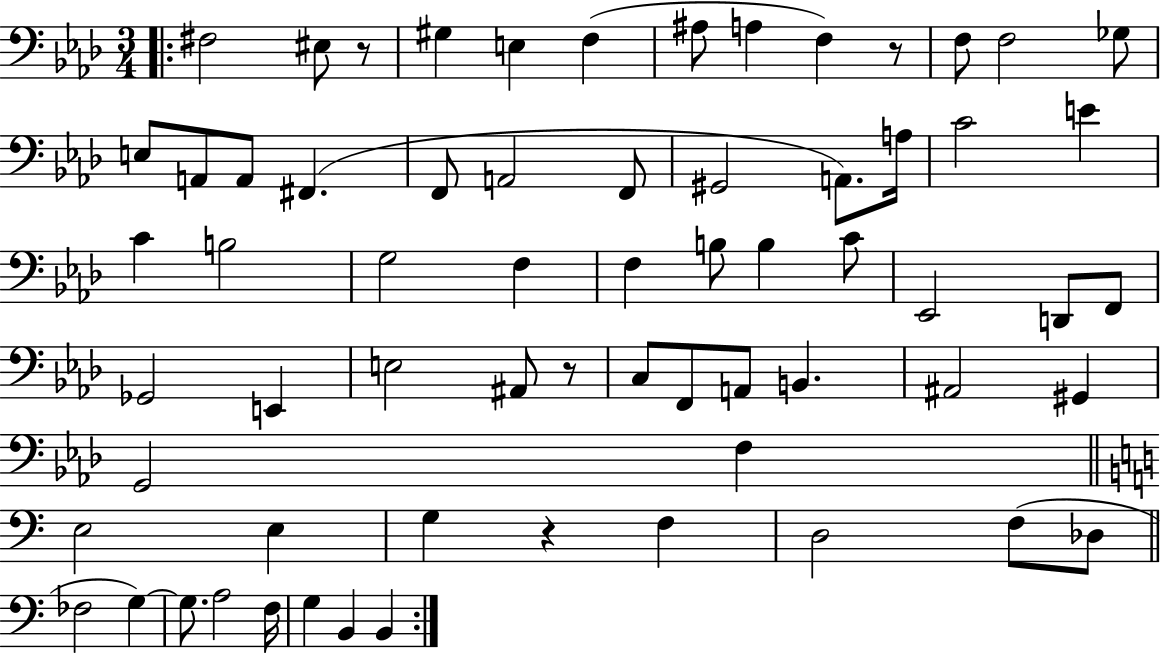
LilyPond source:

{
  \clef bass
  \numericTimeSignature
  \time 3/4
  \key aes \major
  \repeat volta 2 { \bar ".|:" fis2 eis8 r8 | gis4 e4 f4( | ais8 a4 f4) r8 | f8 f2 ges8 | \break e8 a,8 a,8 fis,4.( | f,8 a,2 f,8 | gis,2 a,8.) a16 | c'2 e'4 | \break c'4 b2 | g2 f4 | f4 b8 b4 c'8 | ees,2 d,8 f,8 | \break ges,2 e,4 | e2 ais,8 r8 | c8 f,8 a,8 b,4. | ais,2 gis,4 | \break g,2 f4 | \bar "||" \break \key a \minor e2 e4 | g4 r4 f4 | d2 f8( des8 | \bar "||" \break \key c \major fes2 g4~) | g8. a2 f16 | g4 b,4 b,4 | }
}